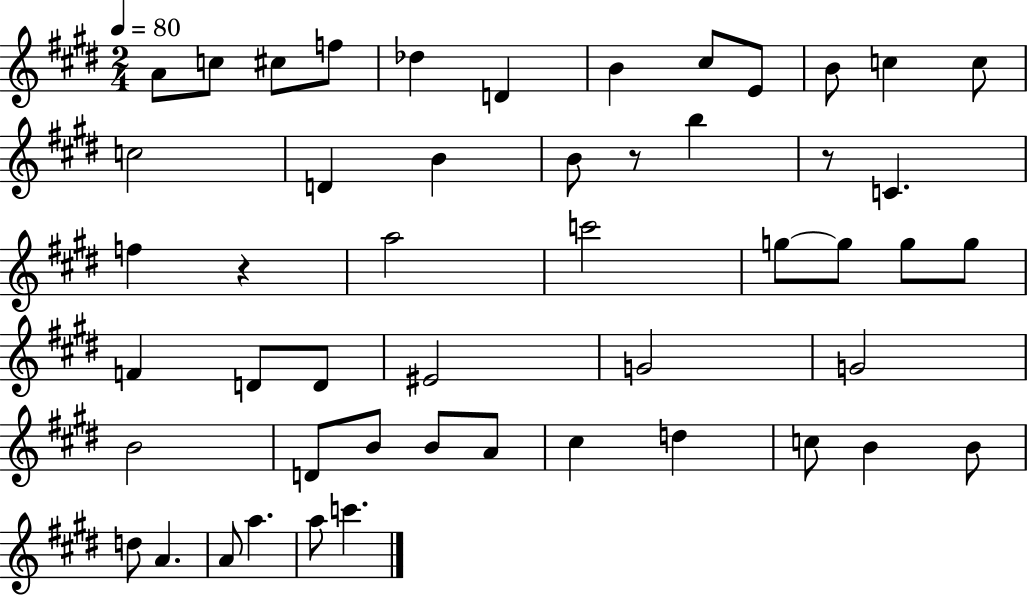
A4/e C5/e C#5/e F5/e Db5/q D4/q B4/q C#5/e E4/e B4/e C5/q C5/e C5/h D4/q B4/q B4/e R/e B5/q R/e C4/q. F5/q R/q A5/h C6/h G5/e G5/e G5/e G5/e F4/q D4/e D4/e E#4/h G4/h G4/h B4/h D4/e B4/e B4/e A4/e C#5/q D5/q C5/e B4/q B4/e D5/e A4/q. A4/e A5/q. A5/e C6/q.